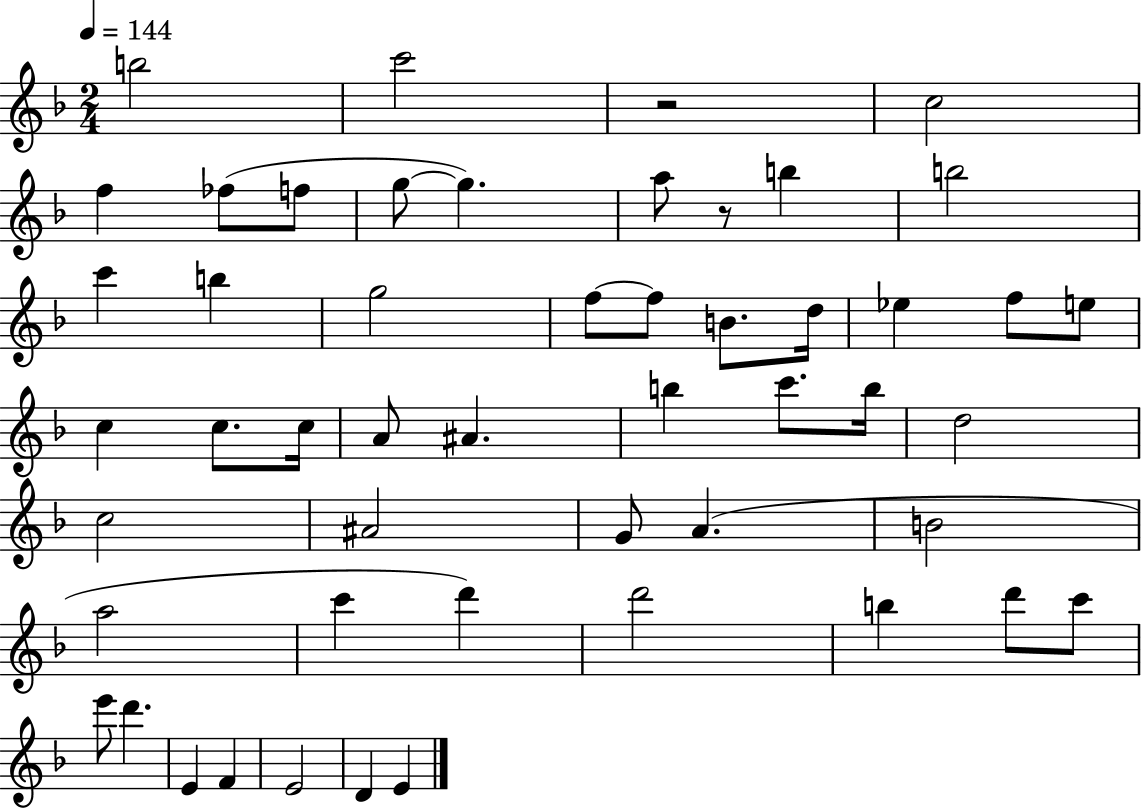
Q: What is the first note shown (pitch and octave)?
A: B5